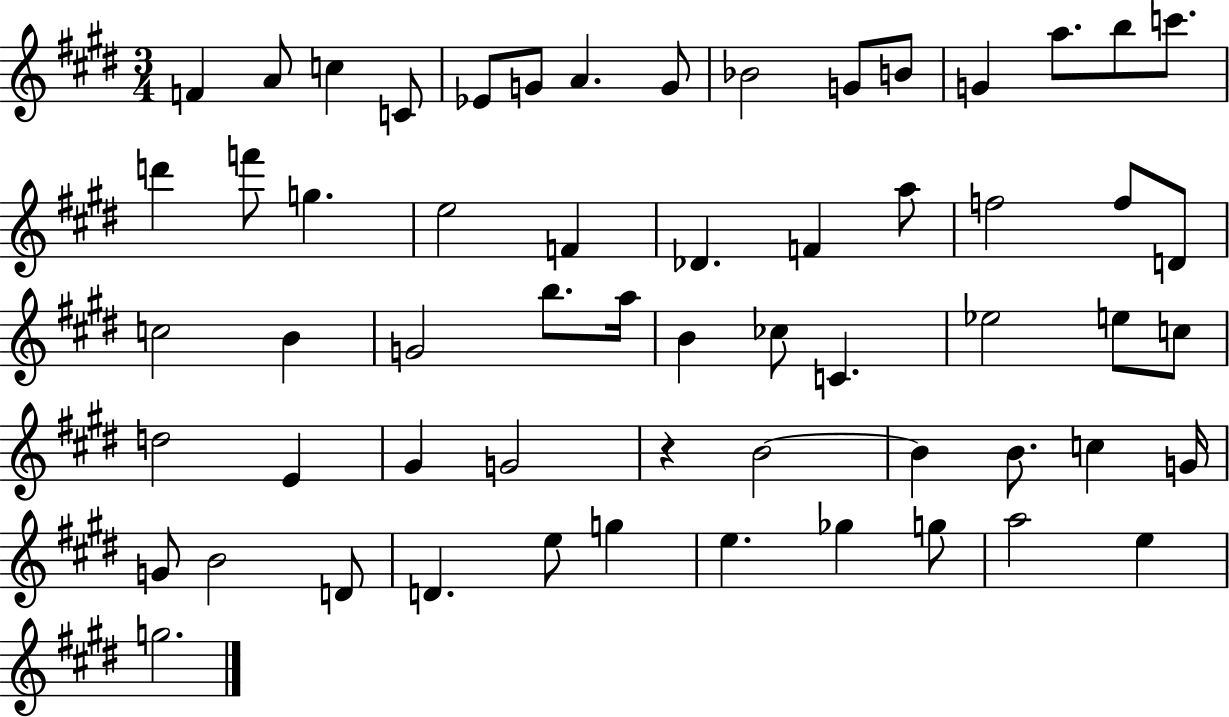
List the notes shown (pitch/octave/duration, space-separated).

F4/q A4/e C5/q C4/e Eb4/e G4/e A4/q. G4/e Bb4/h G4/e B4/e G4/q A5/e. B5/e C6/e. D6/q F6/e G5/q. E5/h F4/q Db4/q. F4/q A5/e F5/h F5/e D4/e C5/h B4/q G4/h B5/e. A5/s B4/q Cb5/e C4/q. Eb5/h E5/e C5/e D5/h E4/q G#4/q G4/h R/q B4/h B4/q B4/e. C5/q G4/s G4/e B4/h D4/e D4/q. E5/e G5/q E5/q. Gb5/q G5/e A5/h E5/q G5/h.